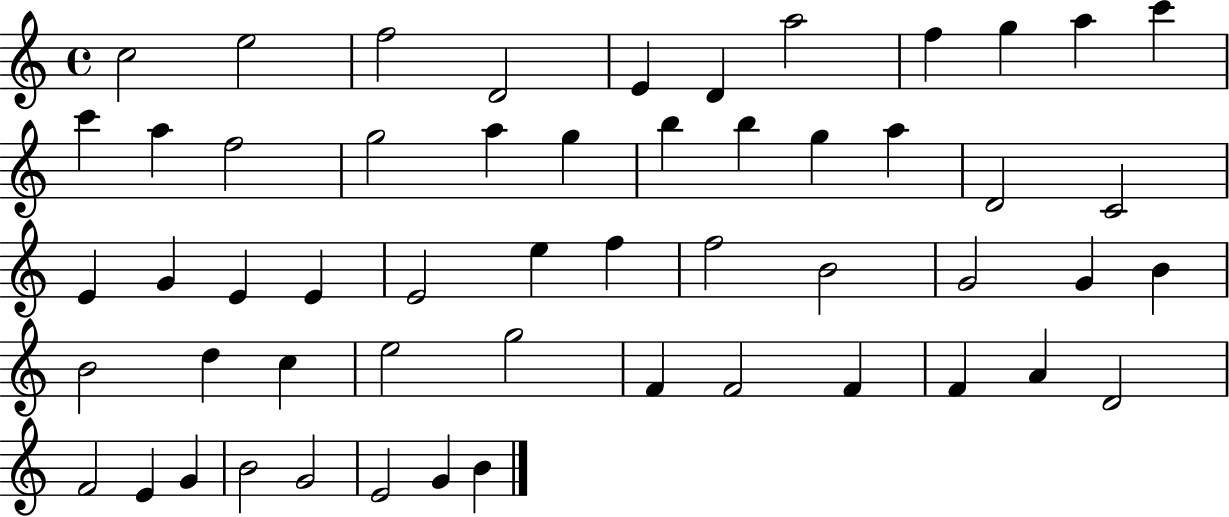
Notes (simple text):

C5/h E5/h F5/h D4/h E4/q D4/q A5/h F5/q G5/q A5/q C6/q C6/q A5/q F5/h G5/h A5/q G5/q B5/q B5/q G5/q A5/q D4/h C4/h E4/q G4/q E4/q E4/q E4/h E5/q F5/q F5/h B4/h G4/h G4/q B4/q B4/h D5/q C5/q E5/h G5/h F4/q F4/h F4/q F4/q A4/q D4/h F4/h E4/q G4/q B4/h G4/h E4/h G4/q B4/q